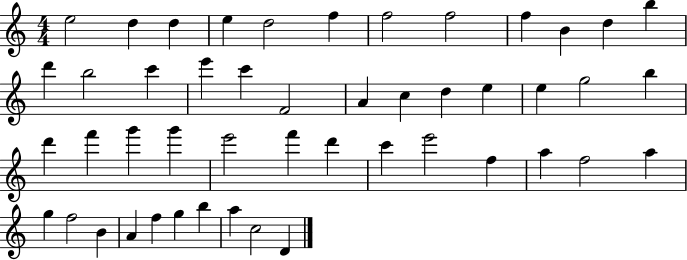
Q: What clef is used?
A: treble